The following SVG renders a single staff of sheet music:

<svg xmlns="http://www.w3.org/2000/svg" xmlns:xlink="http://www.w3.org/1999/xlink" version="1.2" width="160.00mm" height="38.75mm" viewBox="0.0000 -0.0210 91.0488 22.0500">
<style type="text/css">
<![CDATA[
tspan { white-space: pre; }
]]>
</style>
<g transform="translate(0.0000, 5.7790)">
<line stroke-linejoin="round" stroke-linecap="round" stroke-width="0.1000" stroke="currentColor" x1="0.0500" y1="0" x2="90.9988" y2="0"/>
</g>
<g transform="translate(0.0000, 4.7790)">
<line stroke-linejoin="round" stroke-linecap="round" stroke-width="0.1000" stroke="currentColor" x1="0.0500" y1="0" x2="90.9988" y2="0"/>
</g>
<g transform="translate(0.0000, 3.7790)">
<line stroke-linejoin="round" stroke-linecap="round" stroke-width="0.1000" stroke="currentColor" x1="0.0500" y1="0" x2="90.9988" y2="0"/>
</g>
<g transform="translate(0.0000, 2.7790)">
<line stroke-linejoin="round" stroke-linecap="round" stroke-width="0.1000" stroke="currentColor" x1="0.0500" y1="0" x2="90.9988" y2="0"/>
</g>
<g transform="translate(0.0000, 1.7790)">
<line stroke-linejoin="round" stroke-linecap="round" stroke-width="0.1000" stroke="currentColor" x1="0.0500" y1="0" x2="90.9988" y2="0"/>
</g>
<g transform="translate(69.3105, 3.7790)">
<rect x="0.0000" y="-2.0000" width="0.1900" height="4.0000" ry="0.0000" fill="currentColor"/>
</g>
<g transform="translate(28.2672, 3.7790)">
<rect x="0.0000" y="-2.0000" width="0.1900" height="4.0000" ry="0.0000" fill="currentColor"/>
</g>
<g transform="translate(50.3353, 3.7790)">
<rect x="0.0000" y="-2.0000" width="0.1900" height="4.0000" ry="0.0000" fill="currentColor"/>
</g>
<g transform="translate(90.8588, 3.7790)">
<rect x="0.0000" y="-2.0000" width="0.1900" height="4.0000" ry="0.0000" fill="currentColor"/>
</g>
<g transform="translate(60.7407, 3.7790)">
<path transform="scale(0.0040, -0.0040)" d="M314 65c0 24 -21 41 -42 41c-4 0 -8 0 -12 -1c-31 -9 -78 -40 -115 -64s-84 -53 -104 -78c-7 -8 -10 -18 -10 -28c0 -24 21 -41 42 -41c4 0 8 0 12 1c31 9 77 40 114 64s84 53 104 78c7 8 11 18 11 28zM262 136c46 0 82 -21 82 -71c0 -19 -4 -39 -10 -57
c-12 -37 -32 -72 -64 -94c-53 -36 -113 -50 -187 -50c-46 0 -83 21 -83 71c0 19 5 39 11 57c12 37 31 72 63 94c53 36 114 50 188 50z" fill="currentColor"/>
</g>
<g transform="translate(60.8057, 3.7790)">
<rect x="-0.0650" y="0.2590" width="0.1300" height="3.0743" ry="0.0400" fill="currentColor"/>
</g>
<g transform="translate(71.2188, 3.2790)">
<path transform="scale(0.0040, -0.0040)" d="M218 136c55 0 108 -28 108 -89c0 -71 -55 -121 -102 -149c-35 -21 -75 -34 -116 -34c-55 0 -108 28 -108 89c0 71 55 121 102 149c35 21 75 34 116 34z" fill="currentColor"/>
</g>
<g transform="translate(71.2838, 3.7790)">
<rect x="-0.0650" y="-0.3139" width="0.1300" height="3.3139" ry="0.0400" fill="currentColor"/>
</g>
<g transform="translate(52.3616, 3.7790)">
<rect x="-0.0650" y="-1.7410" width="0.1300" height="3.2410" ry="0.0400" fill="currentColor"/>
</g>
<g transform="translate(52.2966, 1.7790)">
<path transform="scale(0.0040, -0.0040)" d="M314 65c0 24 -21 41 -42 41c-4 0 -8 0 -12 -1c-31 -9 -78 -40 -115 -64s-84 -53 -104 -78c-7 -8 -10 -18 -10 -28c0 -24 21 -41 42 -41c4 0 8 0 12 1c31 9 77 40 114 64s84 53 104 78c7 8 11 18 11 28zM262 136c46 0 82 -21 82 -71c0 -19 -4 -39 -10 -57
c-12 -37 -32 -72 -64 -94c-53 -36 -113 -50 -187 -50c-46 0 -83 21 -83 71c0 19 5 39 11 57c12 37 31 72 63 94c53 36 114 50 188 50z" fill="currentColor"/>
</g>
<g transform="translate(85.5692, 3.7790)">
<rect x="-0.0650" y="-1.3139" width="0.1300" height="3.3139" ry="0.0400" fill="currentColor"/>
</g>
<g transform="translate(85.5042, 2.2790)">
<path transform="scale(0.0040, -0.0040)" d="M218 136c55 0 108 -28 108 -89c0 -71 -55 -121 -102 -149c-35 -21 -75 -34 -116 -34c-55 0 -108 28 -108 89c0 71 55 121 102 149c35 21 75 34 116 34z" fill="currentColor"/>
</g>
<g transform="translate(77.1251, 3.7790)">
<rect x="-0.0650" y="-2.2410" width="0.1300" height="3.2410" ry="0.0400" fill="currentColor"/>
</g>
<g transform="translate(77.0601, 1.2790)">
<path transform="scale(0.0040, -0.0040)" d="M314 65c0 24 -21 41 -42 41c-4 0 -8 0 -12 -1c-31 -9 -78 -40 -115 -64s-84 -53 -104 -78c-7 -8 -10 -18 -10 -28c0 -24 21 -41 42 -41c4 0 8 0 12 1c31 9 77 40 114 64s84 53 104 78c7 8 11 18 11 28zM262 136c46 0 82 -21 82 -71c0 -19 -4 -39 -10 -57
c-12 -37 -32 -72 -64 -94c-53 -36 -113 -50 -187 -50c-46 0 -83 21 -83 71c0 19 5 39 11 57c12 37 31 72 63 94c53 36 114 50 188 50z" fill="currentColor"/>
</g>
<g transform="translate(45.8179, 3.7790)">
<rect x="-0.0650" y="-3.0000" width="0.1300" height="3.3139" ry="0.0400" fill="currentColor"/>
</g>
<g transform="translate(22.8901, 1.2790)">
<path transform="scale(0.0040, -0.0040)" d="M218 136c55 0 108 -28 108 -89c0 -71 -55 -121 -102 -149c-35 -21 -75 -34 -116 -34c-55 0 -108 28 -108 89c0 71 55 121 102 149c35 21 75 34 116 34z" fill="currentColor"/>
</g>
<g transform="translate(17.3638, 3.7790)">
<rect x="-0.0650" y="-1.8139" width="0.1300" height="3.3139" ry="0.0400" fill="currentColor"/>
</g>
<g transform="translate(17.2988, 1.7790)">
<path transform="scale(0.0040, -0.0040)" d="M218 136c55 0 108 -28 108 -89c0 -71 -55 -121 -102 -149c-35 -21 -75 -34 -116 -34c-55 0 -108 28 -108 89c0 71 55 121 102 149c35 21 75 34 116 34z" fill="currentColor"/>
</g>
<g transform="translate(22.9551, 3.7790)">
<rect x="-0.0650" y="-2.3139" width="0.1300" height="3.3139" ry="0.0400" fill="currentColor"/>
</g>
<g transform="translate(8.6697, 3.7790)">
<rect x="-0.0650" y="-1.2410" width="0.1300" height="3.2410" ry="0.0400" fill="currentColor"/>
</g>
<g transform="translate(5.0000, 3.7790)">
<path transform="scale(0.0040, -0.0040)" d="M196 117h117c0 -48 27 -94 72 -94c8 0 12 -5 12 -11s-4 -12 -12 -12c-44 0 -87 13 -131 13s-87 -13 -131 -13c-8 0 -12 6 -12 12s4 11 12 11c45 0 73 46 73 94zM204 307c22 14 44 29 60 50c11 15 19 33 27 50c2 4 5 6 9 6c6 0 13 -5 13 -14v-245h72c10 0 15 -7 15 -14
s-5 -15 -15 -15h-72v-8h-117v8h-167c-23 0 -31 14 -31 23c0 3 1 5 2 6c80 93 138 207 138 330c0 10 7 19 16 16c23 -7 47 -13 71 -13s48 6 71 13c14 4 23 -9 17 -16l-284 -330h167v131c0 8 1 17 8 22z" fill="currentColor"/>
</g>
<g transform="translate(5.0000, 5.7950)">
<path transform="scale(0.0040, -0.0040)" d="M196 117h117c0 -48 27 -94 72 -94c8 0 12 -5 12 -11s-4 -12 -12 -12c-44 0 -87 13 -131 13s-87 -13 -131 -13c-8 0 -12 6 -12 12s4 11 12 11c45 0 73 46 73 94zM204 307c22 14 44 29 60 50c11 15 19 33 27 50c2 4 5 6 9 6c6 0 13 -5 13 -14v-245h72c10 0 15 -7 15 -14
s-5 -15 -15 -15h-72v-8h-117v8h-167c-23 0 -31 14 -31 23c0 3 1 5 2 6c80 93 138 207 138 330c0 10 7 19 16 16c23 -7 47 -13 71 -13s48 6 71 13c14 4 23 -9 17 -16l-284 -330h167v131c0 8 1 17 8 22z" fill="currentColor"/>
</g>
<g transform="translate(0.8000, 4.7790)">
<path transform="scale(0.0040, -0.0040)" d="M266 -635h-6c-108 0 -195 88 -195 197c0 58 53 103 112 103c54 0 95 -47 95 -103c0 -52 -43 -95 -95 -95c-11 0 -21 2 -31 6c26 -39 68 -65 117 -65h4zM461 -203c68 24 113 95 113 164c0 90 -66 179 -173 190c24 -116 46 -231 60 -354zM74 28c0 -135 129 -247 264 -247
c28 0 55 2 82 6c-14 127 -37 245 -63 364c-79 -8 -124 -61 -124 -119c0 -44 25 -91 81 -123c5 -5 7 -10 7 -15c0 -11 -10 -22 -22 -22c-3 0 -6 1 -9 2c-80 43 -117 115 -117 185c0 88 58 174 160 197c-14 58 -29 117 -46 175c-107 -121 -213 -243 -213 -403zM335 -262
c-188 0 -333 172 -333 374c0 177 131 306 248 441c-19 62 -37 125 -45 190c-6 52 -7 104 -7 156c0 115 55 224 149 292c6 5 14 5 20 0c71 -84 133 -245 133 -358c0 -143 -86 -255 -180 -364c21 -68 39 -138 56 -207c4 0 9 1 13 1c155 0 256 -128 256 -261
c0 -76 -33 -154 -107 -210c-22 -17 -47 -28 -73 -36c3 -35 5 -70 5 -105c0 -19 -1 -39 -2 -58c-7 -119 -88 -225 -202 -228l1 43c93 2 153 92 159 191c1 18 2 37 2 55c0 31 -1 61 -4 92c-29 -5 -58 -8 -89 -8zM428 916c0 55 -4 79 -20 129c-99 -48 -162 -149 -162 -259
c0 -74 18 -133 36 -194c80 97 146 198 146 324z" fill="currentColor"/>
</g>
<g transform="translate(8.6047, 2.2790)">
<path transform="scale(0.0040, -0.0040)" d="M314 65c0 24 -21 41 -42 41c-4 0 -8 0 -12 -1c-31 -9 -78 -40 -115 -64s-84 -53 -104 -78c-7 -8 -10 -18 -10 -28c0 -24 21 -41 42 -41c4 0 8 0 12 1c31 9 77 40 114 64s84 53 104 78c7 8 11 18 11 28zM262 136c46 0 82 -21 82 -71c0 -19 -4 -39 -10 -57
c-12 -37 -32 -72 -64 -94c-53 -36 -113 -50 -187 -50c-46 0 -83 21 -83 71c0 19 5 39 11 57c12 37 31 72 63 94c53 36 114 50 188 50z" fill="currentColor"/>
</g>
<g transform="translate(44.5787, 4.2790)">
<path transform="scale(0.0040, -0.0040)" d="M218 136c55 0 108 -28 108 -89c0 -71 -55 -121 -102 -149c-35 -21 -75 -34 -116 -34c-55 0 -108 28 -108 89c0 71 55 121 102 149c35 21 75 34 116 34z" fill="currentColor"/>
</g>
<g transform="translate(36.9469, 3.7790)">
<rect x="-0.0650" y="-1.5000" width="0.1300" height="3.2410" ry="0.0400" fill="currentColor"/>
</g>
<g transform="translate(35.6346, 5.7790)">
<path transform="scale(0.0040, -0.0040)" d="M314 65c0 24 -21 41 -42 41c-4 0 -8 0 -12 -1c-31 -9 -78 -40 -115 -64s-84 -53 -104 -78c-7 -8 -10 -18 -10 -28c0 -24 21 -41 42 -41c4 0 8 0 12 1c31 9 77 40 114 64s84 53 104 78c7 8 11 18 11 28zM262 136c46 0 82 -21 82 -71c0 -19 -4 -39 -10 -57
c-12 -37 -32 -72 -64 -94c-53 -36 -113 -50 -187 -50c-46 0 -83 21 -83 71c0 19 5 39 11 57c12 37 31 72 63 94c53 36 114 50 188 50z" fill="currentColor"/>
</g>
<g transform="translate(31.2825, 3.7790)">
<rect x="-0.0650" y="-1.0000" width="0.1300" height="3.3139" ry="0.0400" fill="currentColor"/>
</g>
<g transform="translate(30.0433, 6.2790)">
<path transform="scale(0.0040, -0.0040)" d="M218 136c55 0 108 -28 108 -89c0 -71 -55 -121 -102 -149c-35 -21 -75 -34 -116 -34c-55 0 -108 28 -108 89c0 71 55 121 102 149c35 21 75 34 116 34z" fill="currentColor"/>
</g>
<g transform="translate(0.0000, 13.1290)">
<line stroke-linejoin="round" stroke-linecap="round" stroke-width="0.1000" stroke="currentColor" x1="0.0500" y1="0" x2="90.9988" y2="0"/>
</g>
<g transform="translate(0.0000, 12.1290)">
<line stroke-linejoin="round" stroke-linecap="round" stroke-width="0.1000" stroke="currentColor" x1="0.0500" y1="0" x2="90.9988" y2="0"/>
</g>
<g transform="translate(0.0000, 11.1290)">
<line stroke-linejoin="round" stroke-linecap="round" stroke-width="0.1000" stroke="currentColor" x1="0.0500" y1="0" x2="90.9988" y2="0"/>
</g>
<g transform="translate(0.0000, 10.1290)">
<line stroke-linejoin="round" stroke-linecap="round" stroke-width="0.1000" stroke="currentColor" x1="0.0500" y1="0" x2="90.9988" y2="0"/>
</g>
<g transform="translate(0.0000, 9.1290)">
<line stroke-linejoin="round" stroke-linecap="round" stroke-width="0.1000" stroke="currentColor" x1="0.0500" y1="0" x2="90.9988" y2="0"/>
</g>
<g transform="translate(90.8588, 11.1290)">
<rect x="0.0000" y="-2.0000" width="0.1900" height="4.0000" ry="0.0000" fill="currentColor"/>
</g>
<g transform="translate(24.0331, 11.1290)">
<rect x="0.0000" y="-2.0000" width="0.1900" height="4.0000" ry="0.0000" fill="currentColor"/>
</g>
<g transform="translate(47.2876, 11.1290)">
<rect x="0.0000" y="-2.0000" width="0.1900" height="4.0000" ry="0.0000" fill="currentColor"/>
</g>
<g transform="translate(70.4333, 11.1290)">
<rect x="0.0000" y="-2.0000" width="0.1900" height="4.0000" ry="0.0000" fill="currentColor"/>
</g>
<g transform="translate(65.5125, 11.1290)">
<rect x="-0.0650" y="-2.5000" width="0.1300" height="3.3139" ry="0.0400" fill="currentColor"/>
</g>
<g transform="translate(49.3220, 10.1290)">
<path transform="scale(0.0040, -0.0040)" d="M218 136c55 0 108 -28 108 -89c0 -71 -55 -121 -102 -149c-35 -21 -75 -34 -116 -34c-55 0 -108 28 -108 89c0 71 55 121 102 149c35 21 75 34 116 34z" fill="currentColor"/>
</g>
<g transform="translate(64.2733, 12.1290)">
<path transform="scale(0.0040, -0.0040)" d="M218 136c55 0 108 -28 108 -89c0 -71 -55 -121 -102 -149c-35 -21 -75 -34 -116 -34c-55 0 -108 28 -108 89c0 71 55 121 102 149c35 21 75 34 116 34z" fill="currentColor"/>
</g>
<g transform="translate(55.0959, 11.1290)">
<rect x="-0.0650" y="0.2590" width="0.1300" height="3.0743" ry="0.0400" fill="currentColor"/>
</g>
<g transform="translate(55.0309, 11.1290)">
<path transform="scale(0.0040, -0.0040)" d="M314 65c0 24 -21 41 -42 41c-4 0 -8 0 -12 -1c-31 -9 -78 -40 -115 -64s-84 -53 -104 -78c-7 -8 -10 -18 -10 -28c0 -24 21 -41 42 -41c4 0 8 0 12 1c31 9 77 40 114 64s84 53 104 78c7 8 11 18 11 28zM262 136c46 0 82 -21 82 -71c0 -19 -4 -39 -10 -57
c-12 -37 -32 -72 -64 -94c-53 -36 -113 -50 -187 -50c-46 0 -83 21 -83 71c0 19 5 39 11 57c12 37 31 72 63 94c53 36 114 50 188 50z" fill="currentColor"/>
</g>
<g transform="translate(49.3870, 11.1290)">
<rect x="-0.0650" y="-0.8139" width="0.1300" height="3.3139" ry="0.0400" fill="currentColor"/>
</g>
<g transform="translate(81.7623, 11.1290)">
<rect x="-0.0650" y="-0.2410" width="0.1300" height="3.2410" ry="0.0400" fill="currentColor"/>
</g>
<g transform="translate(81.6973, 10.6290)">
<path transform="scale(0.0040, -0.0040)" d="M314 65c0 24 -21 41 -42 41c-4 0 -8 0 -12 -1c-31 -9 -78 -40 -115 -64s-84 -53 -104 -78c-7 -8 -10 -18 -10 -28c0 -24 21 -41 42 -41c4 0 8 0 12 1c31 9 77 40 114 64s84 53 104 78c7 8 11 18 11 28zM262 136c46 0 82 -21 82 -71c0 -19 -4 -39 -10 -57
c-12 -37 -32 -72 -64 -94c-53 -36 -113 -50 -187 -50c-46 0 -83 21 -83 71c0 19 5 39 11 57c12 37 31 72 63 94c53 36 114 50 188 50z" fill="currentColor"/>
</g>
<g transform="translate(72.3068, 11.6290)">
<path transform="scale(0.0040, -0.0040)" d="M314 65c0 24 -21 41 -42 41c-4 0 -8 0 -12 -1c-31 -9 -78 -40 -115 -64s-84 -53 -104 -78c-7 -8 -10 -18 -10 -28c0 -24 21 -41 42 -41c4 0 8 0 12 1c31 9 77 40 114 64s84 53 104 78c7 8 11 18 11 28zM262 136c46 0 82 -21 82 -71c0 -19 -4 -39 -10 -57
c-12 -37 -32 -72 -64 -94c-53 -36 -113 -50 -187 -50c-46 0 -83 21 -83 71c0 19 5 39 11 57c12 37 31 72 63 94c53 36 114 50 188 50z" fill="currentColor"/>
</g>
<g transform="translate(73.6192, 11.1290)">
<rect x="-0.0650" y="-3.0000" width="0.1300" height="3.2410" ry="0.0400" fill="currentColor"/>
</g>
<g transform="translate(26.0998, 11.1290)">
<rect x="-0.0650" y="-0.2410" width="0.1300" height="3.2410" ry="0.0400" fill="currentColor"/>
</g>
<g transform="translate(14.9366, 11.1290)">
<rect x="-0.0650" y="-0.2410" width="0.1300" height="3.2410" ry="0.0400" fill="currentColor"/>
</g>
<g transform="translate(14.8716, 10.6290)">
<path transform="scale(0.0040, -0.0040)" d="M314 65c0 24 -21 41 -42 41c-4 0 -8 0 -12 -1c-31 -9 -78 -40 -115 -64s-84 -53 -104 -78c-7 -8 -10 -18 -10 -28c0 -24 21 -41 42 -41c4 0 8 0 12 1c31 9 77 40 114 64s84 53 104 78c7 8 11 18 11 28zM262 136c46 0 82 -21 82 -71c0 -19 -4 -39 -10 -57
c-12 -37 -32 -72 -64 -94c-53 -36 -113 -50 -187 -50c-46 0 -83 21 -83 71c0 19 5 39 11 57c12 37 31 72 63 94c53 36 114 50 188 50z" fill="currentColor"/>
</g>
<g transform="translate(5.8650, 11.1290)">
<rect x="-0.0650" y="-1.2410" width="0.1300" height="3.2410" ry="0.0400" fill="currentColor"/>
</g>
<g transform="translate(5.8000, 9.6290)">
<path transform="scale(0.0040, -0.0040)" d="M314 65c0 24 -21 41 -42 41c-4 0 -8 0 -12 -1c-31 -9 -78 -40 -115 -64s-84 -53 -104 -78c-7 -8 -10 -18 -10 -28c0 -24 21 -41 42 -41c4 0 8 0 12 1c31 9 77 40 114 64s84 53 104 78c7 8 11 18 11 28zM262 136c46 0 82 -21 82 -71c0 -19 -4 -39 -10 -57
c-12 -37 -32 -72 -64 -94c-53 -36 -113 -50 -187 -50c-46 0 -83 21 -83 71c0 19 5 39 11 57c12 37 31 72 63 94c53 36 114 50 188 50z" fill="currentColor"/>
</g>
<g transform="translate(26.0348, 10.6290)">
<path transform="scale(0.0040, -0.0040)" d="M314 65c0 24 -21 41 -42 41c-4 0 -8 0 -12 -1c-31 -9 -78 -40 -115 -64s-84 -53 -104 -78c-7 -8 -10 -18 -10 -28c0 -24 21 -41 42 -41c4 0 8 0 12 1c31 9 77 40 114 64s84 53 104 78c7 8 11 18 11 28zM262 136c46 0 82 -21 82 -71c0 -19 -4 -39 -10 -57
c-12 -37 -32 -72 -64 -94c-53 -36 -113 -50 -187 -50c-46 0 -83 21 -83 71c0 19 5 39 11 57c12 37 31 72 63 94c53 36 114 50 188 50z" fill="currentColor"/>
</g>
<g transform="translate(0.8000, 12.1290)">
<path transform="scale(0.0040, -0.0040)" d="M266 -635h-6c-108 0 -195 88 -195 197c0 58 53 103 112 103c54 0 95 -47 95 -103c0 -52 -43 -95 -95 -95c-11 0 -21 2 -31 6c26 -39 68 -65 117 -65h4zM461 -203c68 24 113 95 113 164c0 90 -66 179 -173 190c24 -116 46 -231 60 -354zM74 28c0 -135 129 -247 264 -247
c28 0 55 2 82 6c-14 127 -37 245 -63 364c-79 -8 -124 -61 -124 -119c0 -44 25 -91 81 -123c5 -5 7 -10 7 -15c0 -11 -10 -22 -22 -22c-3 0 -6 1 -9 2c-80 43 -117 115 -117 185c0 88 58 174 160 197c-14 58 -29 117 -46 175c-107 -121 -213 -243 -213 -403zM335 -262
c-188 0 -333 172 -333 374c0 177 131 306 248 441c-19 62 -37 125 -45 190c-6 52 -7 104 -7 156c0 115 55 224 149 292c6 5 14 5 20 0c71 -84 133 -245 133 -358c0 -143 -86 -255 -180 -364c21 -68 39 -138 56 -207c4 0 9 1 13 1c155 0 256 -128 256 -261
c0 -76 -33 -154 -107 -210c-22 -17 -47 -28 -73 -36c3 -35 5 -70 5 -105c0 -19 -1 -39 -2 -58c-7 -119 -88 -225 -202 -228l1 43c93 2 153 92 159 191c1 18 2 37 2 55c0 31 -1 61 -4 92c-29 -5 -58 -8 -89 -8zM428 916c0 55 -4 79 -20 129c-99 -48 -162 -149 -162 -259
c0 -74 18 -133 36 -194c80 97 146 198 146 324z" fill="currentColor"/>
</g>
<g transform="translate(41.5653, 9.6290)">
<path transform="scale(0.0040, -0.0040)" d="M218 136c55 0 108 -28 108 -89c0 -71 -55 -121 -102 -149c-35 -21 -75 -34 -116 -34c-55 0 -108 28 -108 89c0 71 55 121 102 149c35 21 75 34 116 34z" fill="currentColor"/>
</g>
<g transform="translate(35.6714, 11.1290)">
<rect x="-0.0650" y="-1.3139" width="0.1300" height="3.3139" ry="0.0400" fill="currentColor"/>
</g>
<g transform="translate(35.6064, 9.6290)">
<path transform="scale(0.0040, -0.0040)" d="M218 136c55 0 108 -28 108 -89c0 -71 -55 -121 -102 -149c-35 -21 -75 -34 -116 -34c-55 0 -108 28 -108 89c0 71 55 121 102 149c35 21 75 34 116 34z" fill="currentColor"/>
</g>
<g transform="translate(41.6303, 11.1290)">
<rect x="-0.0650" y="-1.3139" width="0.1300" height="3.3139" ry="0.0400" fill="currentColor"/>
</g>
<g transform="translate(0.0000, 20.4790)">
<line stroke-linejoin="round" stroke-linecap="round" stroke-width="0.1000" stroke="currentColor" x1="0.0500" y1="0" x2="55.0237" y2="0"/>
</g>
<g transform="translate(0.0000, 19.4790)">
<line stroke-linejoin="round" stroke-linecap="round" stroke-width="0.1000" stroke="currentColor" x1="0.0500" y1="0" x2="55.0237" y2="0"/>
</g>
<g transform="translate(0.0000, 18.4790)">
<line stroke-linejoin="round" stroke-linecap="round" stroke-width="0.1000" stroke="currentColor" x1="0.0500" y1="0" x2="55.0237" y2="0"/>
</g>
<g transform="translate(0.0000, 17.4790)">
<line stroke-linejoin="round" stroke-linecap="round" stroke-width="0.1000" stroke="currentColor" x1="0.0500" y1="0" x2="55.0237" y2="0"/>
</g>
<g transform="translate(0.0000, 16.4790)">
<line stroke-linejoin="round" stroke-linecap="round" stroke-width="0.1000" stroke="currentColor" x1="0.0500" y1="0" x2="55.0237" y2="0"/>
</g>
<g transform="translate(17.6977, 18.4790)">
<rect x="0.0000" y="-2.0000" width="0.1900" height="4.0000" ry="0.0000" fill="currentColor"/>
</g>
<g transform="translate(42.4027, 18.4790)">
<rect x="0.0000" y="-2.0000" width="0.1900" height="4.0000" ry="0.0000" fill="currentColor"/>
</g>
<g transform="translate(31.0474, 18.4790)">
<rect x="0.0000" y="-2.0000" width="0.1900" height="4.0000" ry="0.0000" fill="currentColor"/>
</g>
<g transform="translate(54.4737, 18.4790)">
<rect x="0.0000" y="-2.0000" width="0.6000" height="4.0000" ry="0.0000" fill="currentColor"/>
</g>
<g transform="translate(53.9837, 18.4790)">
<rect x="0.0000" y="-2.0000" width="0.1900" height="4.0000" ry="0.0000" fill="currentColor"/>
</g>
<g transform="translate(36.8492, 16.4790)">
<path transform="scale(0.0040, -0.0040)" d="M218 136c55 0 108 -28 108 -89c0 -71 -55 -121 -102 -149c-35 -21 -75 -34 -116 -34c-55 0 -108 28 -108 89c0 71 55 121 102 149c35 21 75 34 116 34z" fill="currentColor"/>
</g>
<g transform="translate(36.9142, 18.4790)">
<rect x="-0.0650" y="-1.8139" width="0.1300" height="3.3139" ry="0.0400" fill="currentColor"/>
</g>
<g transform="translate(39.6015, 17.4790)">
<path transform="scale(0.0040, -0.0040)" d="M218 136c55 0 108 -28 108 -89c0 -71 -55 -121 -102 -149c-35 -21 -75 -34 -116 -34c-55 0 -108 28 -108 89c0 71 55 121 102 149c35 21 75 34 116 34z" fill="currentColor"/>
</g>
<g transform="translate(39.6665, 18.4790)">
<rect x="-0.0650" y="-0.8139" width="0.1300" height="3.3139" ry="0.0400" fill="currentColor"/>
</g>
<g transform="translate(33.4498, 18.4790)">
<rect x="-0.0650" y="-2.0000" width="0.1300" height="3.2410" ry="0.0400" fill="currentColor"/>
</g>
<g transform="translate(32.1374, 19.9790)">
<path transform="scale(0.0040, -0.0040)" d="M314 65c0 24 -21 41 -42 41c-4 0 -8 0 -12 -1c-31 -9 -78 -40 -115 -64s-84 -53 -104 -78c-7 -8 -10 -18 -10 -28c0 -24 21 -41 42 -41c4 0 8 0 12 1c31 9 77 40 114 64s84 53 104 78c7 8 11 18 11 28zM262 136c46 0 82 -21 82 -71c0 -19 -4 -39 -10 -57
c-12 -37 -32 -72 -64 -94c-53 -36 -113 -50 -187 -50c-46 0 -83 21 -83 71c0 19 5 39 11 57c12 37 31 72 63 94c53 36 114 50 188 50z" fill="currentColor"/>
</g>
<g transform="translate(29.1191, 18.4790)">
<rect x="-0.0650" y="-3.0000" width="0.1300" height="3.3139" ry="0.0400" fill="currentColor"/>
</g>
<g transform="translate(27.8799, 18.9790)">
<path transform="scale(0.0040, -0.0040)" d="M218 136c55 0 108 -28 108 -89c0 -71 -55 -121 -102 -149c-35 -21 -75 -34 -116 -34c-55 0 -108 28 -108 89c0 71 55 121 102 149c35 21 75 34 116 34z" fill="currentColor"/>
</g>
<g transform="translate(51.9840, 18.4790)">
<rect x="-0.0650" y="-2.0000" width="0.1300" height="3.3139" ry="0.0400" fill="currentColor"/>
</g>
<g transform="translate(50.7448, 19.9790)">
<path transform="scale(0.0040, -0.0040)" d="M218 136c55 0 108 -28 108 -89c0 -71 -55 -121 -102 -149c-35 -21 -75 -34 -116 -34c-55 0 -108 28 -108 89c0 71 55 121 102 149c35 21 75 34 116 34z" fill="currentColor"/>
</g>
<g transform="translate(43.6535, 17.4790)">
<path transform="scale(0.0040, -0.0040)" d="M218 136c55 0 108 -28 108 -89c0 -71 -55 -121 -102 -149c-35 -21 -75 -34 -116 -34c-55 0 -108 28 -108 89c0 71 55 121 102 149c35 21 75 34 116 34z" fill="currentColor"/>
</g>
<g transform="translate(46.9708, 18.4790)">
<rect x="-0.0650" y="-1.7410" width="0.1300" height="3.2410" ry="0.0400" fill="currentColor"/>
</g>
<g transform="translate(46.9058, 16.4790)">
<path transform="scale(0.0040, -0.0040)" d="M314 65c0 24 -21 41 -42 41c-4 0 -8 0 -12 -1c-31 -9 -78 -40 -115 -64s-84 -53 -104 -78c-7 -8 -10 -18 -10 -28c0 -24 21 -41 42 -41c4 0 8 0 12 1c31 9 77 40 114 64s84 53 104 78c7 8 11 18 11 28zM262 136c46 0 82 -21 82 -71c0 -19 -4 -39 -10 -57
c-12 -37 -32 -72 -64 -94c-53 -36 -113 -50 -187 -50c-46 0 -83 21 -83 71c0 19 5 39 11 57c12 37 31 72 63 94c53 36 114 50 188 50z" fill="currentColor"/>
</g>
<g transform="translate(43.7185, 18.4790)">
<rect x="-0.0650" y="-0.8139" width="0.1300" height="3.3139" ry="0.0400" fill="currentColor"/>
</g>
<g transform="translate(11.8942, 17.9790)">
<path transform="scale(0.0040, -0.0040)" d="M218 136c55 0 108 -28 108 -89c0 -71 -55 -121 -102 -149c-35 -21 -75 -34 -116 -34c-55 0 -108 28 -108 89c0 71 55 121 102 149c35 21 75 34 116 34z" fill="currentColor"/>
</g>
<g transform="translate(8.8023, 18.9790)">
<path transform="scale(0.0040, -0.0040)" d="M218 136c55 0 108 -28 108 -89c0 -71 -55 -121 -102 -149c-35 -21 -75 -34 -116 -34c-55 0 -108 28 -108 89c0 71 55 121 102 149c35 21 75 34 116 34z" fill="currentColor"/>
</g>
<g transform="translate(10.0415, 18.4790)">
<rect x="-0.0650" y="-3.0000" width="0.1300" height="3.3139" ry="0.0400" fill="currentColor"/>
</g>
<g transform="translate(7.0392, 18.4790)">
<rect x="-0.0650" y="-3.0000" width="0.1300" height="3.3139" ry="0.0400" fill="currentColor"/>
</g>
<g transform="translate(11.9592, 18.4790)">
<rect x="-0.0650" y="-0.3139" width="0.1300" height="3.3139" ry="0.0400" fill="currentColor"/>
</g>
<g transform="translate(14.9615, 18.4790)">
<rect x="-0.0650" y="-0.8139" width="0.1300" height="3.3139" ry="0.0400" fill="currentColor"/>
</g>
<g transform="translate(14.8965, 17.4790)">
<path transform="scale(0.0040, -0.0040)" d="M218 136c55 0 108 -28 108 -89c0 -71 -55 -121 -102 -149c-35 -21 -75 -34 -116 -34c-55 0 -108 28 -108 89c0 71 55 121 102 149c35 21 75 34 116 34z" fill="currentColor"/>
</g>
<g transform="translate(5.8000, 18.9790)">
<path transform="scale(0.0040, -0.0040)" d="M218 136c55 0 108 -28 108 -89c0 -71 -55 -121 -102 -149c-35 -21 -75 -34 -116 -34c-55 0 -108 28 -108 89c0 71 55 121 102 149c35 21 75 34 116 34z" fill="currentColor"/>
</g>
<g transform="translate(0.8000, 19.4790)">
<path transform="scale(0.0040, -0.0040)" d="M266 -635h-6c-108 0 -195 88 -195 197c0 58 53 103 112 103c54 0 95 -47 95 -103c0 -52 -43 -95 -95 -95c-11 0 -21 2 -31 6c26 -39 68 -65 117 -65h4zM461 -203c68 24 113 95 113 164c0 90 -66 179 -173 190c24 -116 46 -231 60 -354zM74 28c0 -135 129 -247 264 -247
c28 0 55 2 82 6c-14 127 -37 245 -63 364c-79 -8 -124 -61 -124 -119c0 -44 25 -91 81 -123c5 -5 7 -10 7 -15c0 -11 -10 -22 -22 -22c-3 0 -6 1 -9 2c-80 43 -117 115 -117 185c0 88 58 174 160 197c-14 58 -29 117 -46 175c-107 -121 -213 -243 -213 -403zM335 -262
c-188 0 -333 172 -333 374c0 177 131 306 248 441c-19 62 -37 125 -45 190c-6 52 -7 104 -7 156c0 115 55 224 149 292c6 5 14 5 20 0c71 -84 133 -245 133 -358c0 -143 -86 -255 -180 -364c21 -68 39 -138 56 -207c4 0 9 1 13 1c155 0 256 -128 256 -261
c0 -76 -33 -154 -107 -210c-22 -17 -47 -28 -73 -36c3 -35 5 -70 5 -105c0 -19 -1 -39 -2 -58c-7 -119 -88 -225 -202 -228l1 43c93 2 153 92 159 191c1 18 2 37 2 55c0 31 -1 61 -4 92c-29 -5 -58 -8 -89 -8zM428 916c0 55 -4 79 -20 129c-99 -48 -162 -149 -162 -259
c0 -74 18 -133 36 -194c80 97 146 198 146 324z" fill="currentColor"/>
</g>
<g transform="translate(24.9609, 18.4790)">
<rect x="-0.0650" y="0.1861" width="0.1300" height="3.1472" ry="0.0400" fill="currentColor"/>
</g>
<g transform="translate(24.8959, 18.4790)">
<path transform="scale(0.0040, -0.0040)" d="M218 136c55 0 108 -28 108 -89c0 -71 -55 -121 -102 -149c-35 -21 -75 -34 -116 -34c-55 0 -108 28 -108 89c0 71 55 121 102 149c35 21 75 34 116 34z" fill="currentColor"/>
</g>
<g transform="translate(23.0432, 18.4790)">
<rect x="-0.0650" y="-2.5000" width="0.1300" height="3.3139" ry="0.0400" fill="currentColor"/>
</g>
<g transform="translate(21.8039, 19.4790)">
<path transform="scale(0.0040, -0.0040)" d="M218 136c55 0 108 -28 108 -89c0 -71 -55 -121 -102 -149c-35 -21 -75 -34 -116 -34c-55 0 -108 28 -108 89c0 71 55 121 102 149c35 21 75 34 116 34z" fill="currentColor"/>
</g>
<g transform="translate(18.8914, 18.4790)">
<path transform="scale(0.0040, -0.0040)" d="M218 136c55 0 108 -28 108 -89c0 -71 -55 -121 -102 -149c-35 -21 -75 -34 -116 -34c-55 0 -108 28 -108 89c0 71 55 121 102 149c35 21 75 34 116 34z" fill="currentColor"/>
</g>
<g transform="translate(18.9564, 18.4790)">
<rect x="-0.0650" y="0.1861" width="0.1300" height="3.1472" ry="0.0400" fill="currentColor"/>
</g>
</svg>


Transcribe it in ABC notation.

X:1
T:
M:4/4
L:1/8
K:C
e4 f2 g2 | D2 E4 A2 | f4 B4 | c2 g4 e2 |
e4 c4 | c4 e2 e2 | d2 B4 G2 | A4 c4 |
A2 A2 c2 d2 | B2 G2 B2 A2 | F4 f2 d2 | d2 f4 F2 |]